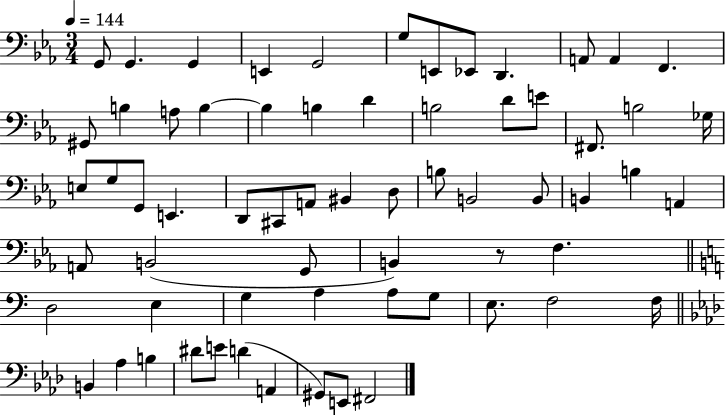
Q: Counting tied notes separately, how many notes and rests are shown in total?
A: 65